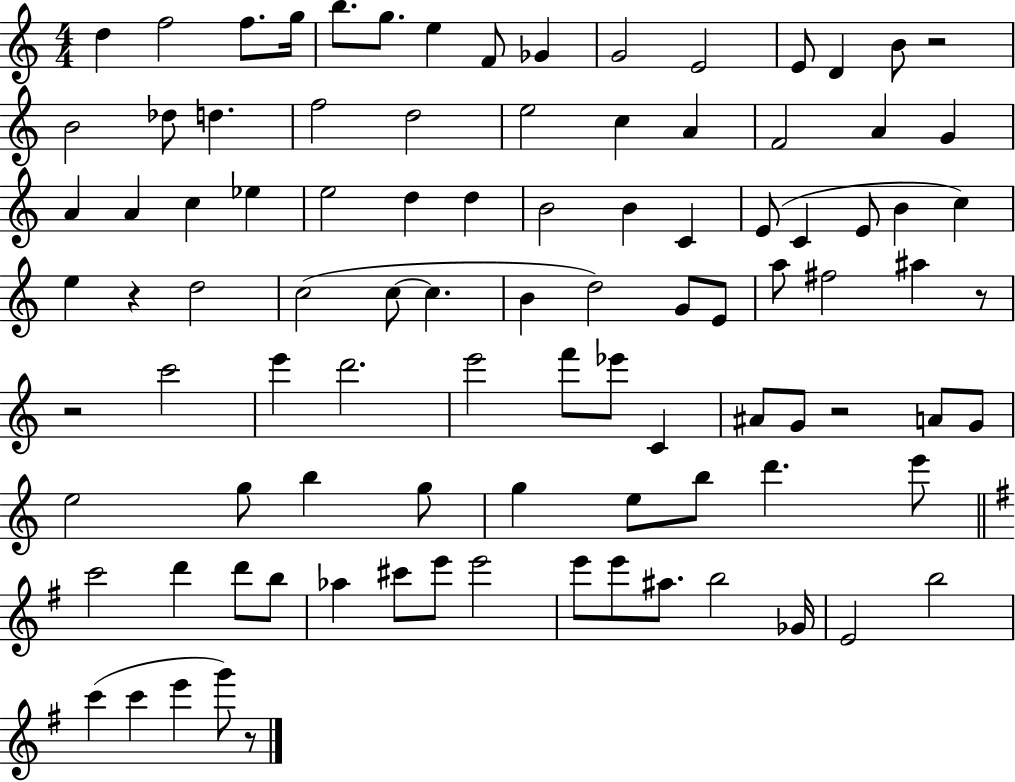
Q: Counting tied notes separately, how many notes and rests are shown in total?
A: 97